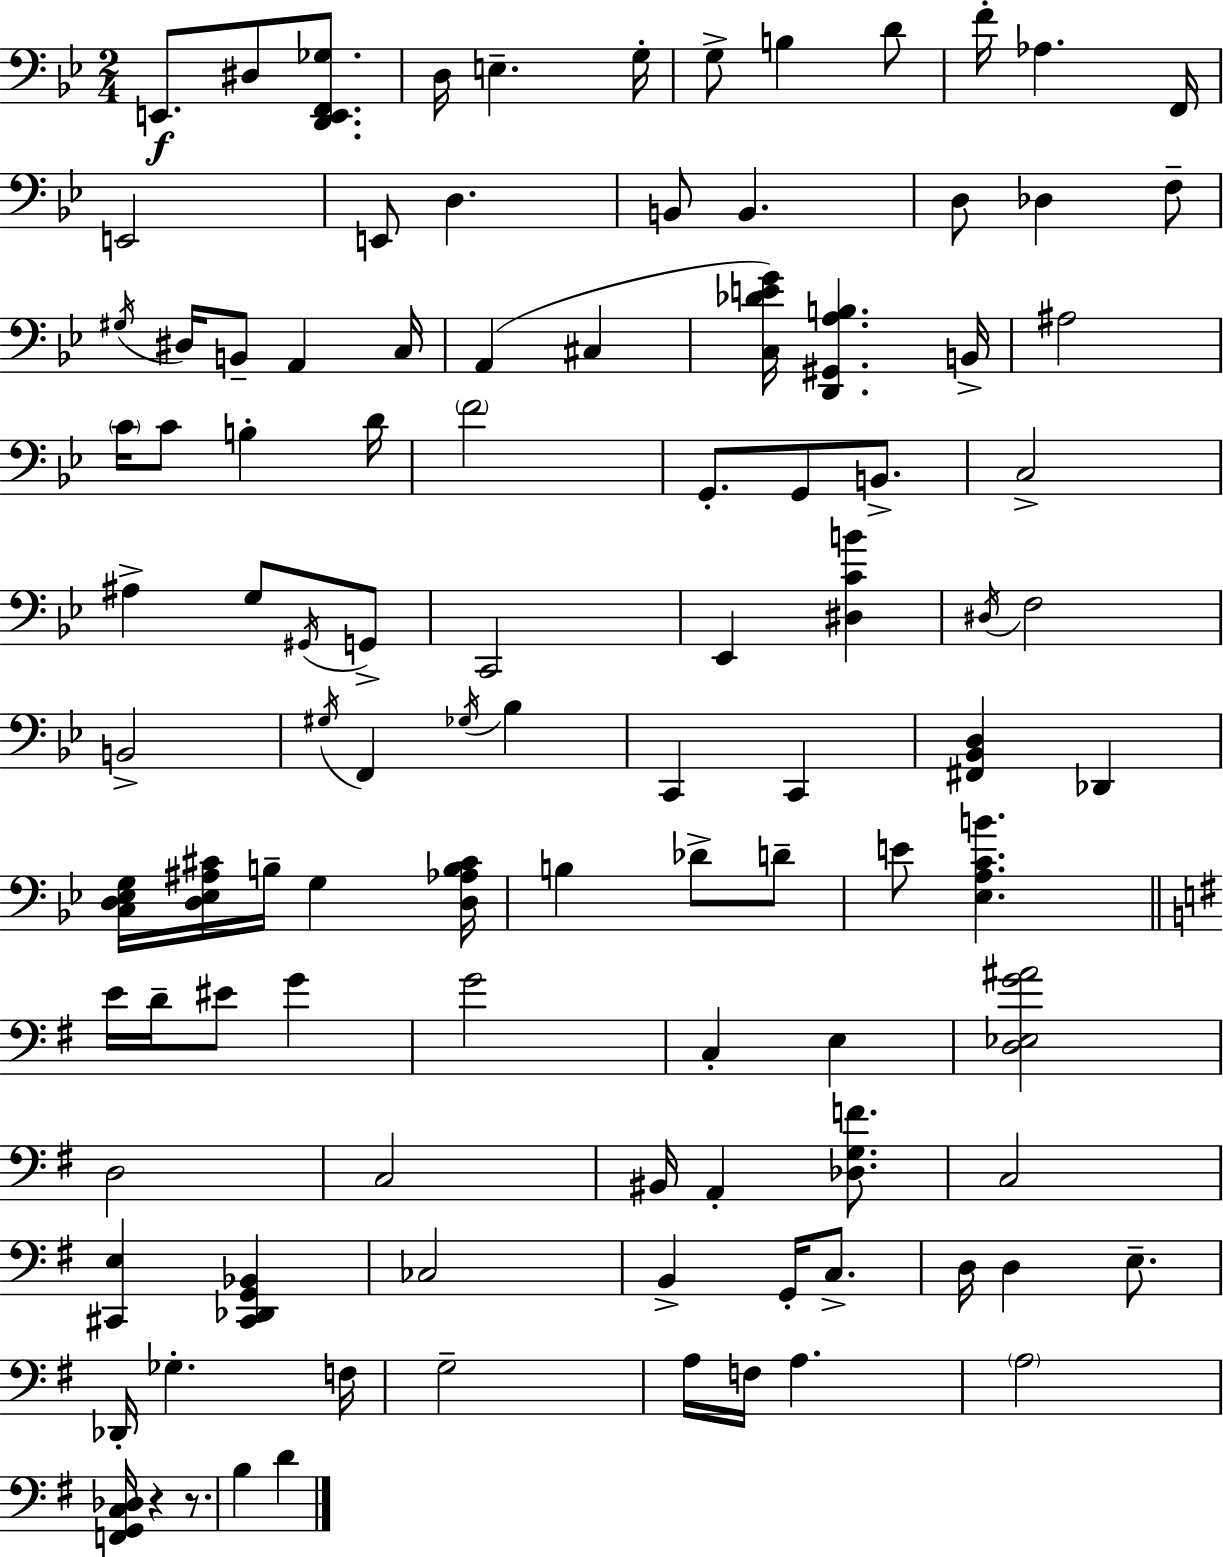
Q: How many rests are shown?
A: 2